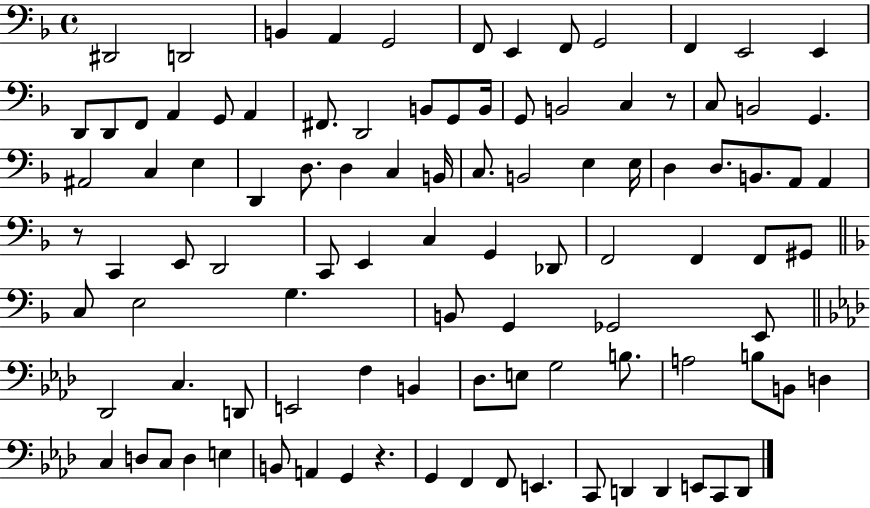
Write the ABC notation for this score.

X:1
T:
M:C
L:1/8
K:F clef=bass
^D,,4 =D,,4 | =B,,2 A,,2 G,,4 | F,, E,,2 F,, G,,4 | F,,2 E,,4 E,,2 |
D,, D,, F,, A,,2 G,, A,,2 | ^F,,3/2 D,,4 =B,, G,, =B,,/2 | G,, =B,,4 C,2 z | C, =B,,4 G,,3 |
^A,,4 C,2 E,2 | D,,2 D,3/2 D,2 C,2 =B,,/2 | C,3/2 =B,,4 E,2 E,/2 | D,2 D,3/2 =B,,3/2 A,, A,,2 |
z C,,2 E,, D,,4 | C,, E,,2 C,2 G,,2 _D,, | F,,4 F,,2 F,, ^G,, ||
K:Dm clef=bass
C, E,4 G,3 | =B,, G,,2 _G,,4 E,, ||
K:Ab clef=bass
D,,4 C,3 =D,, | =E,,4 F,2 =B,,2 | D,3/2 =E, G,4 =B,3/2 | =A,4 =B, =B,, =D,2 |
C,2 =D, C, =D,2 =E,2 | =B,, =A,,2 G,,2 z3 | G,,2 F,,2 F,, =E,,3 | C,, =D,,2 =D,,2 =E,, C,, =D,, |]